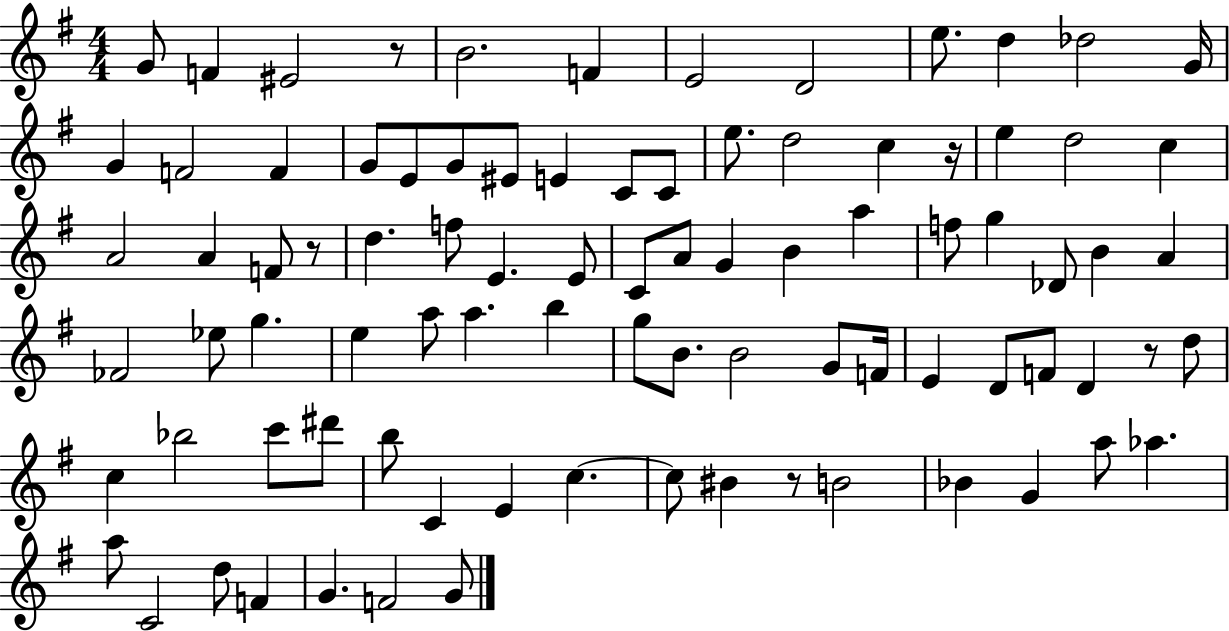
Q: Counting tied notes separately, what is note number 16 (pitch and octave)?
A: E4